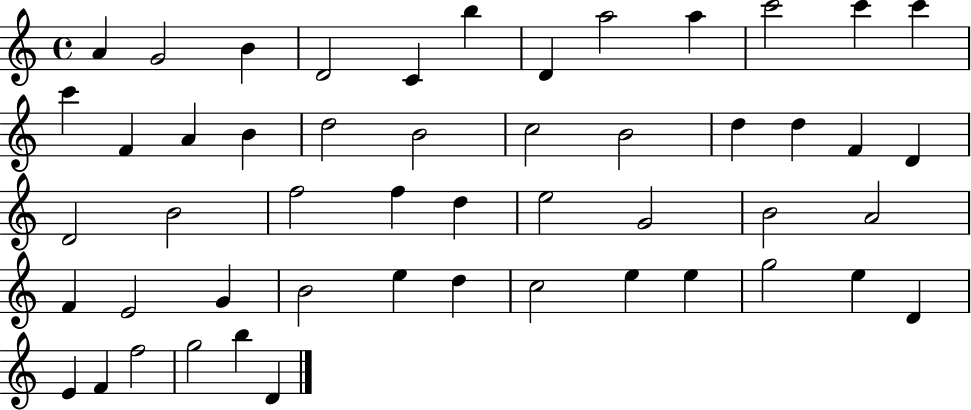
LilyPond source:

{
  \clef treble
  \time 4/4
  \defaultTimeSignature
  \key c \major
  a'4 g'2 b'4 | d'2 c'4 b''4 | d'4 a''2 a''4 | c'''2 c'''4 c'''4 | \break c'''4 f'4 a'4 b'4 | d''2 b'2 | c''2 b'2 | d''4 d''4 f'4 d'4 | \break d'2 b'2 | f''2 f''4 d''4 | e''2 g'2 | b'2 a'2 | \break f'4 e'2 g'4 | b'2 e''4 d''4 | c''2 e''4 e''4 | g''2 e''4 d'4 | \break e'4 f'4 f''2 | g''2 b''4 d'4 | \bar "|."
}